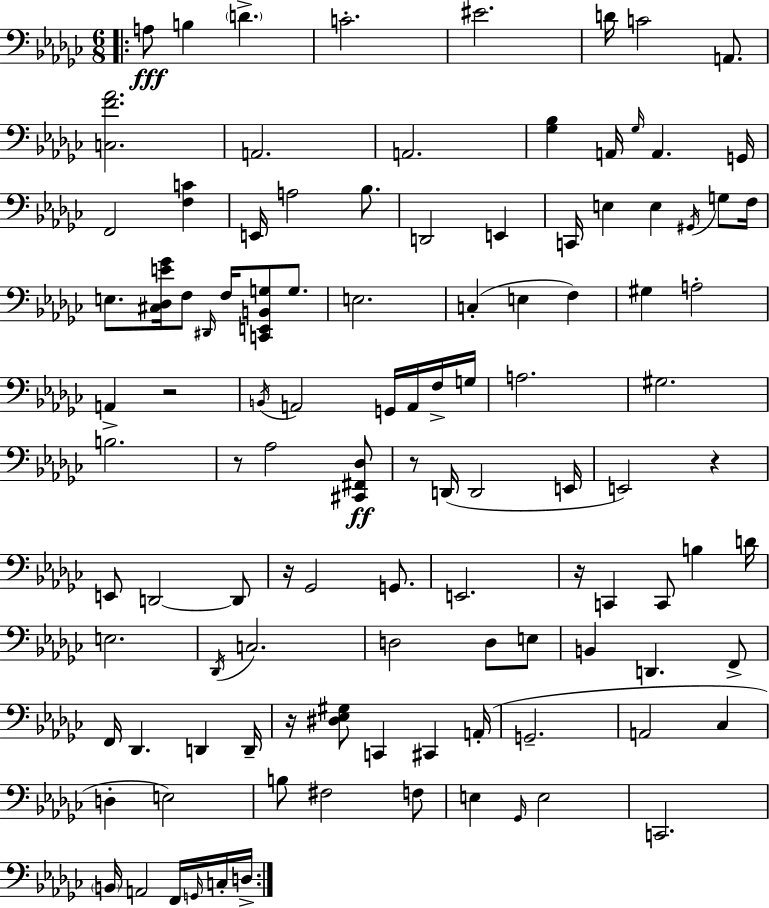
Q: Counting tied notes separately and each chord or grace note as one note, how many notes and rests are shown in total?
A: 110